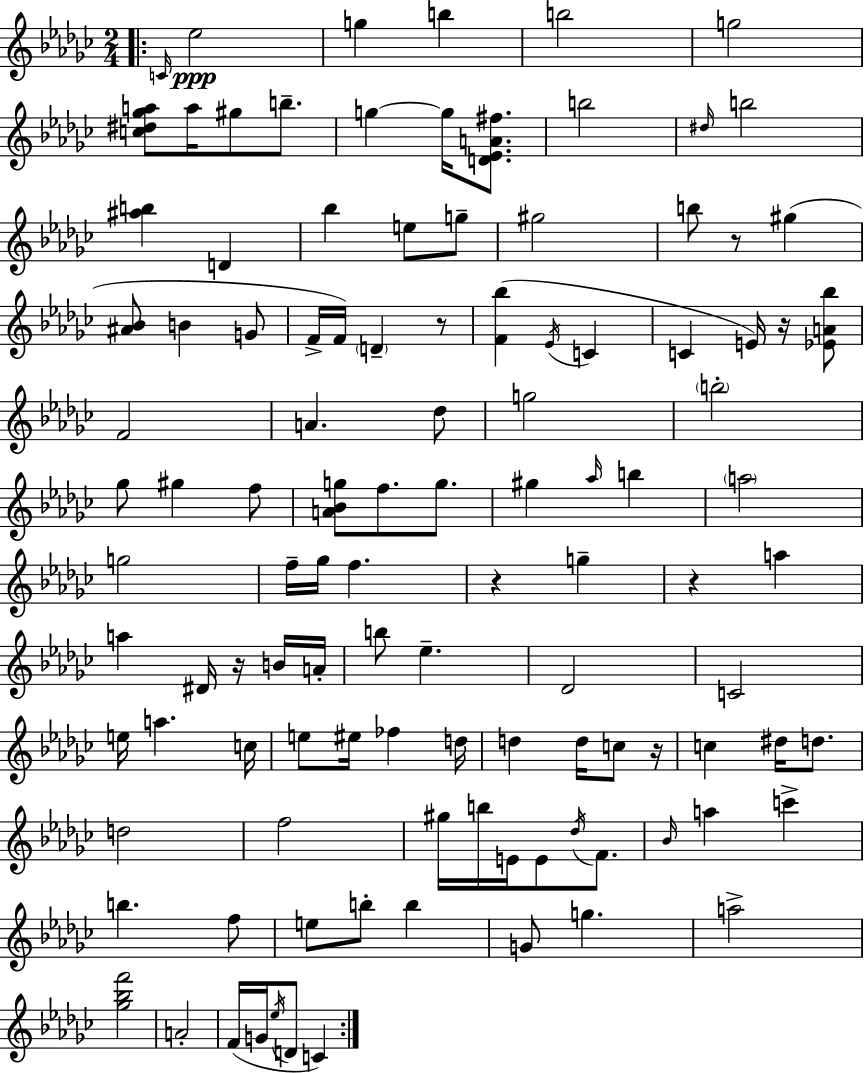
{
  \clef treble
  \numericTimeSignature
  \time 2/4
  \key ees \minor
  \repeat volta 2 { \bar ".|:" \grace { c'16 }\ppp ees''2 | g''4 b''4 | b''2 | g''2 | \break <c'' dis'' ges'' a''>8 a''16 gis''8 b''8.-- | g''4~ g''16 <d' ees' a' fis''>8. | b''2 | \grace { dis''16 } b''2 | \break <ais'' b''>4 d'4 | bes''4 e''8 g''8-- | gis''2 | b''8 r8 gis''4( | \break <ais' bes'>8 b'4 g'8 | f'16-> f'16) \parenthesize d'4-- r8 | <f' bes''>4( \acciaccatura { ees'16 } c'4 | c'4 e'16) r16 <ees' a' bes''>8 | \break f'2 | a'4. des''8 | g''2 | \parenthesize b''2-. | \break ges''8 gis''4 f''8 | <a' bes' g''>8 f''8. g''8. | gis''4 \grace { aes''16 } b''4 | \parenthesize a''2 | \break g''2 | f''16-- ges''16 f''4. | r4 g''4-- | r4 a''4 | \break a''4 dis'16 r16 b'16 a'16-. | b''8 ees''4.-- | des'2 | c'2 | \break e''16 a''4. c''16 | e''8 eis''16 fes''4 d''16 | d''4 d''16 c''8 r16 | c''4 dis''16 d''8. | \break d''2 | f''2 | gis''16 b''16 e'16 e'8 \acciaccatura { des''16 } f'8. | \grace { bes'16 } a''4 c'''4-> | \break b''4. f''8 | e''8 b''8-. b''4 | g'8 g''4. | a''2-> | \break <ges'' bes'' f'''>2 | a'2-. | f'16( g'16 \acciaccatura { ees''16 } d'8 c'4) | }
}